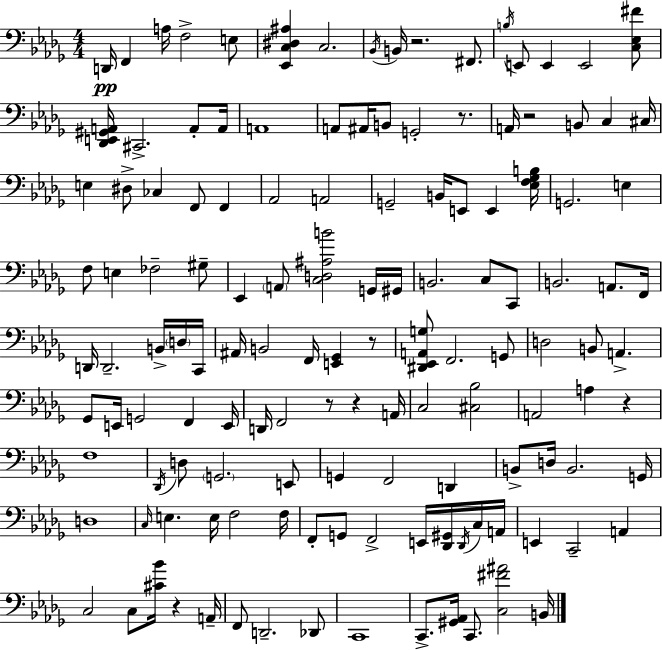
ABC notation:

X:1
T:
M:4/4
L:1/8
K:Bbm clef=bass
!pp!=D,,/2 F,,2 =A,/2 !accent!F,4 =E, | [E,,C,^D,^A,]2 C,6 | {/B,,/2} =B,,/2 z6 ^F,,3/2 | {/=B,/2} =E,, =E,,2 =E,,4 [C,_E,^F] |
[D,,=E,,^G,,=A,,]/2 !accent!^C,,6 .=A,, =A,,/2 | =A,,8 | =A,, ^A,,/2 =B,, .=G,,4 z3/2 | =A,,/2 z4 =B,, C,2 ^C,/2 |
=E,2 !accent!^D, _C,2 F,, F,,2 | A,,4 =A,,4 | !tenuto!=G,,4 =B,,/2 =E,, =E,,2 [_E,F,_G,=B,]/2 | =G,,6 =E,2 |
F, =E,2 !tenuto!_F,4 !tenuto!^G, | E,,2 =A,, [C,=D,^A,=B]4 =G,,/2 ^G,,/2 | =B,,6 C, C,, | =B,,6 =A,,3/2 F,,/2 |
=D,,/2 !tenuto!=D,,6 !accent!=B,,/2 =D,/2 C,,/2 | ^A,,/2 =B,,4 F,,/2 [=E,,G,,]2 z | [^D,,E,,=A,,=G,] F,,6 =G,, | =D,4 =B,, !accent!=A,,3 |
G,, =E,,/2 =G,,4 F,,2 =E,,/2 | =D,,/2 F,,4 z z2 =A,,/2 | C,4 [^C,B,]4 | =A,,4 =A,2 z2 |
F,8 | {/D,,/2} =D, =G,,6 =E,, | =G,,2 F,,4 =D,,2 | !accent!=B,, =D,/2 =B,,6 =G,,/2 |
=D,8 | {C,/2} =E,3 =E,/2 F,4 F,/2 | .F,, =G,, !accent!F,,4 =E,,/2 [D,,^G,,]/2 {/D,,/2} C,/2 =A,,/2 | =E,,2 !tenuto!C,,4 =A,,2 |
C,4 C, [^CB]/2 z2 !tenuto!=A,,/2 | F,, !tenuto!=D,,6 _D,, | C,,8 | !accent!C,,3/2 [^G,,A,,]/2 C,,3/2 [C,^F^A]4 =B,,/2 |]